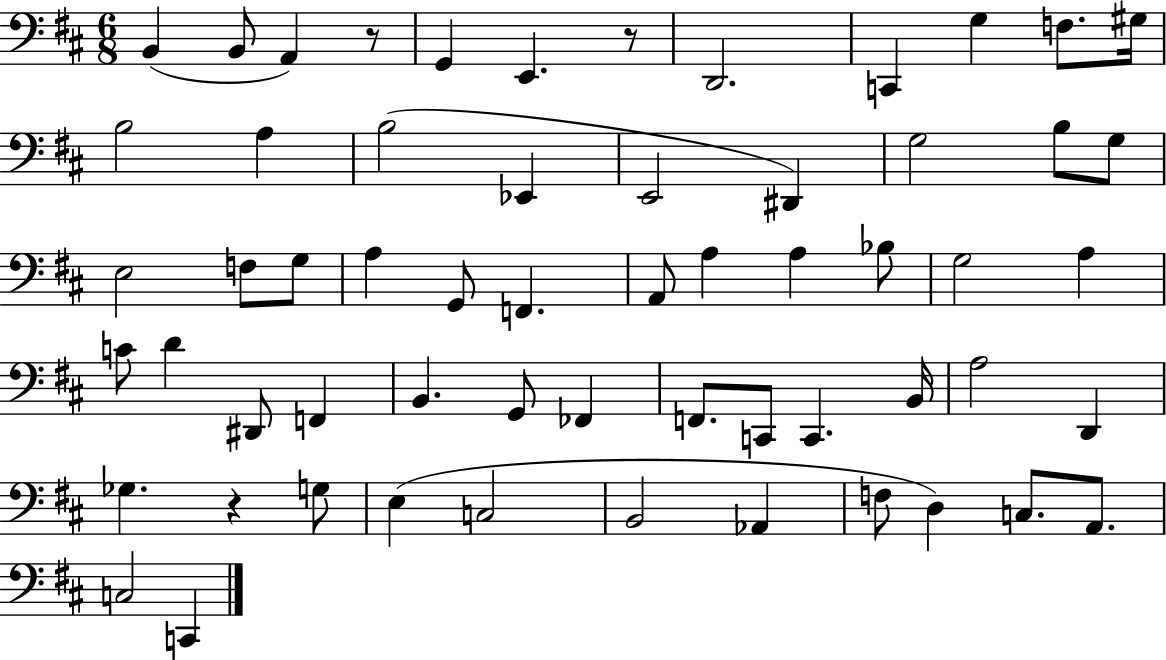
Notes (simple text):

B2/q B2/e A2/q R/e G2/q E2/q. R/e D2/h. C2/q G3/q F3/e. G#3/s B3/h A3/q B3/h Eb2/q E2/h D#2/q G3/h B3/e G3/e E3/h F3/e G3/e A3/q G2/e F2/q. A2/e A3/q A3/q Bb3/e G3/h A3/q C4/e D4/q D#2/e F2/q B2/q. G2/e Fb2/q F2/e. C2/e C2/q. B2/s A3/h D2/q Gb3/q. R/q G3/e E3/q C3/h B2/h Ab2/q F3/e D3/q C3/e. A2/e. C3/h C2/q